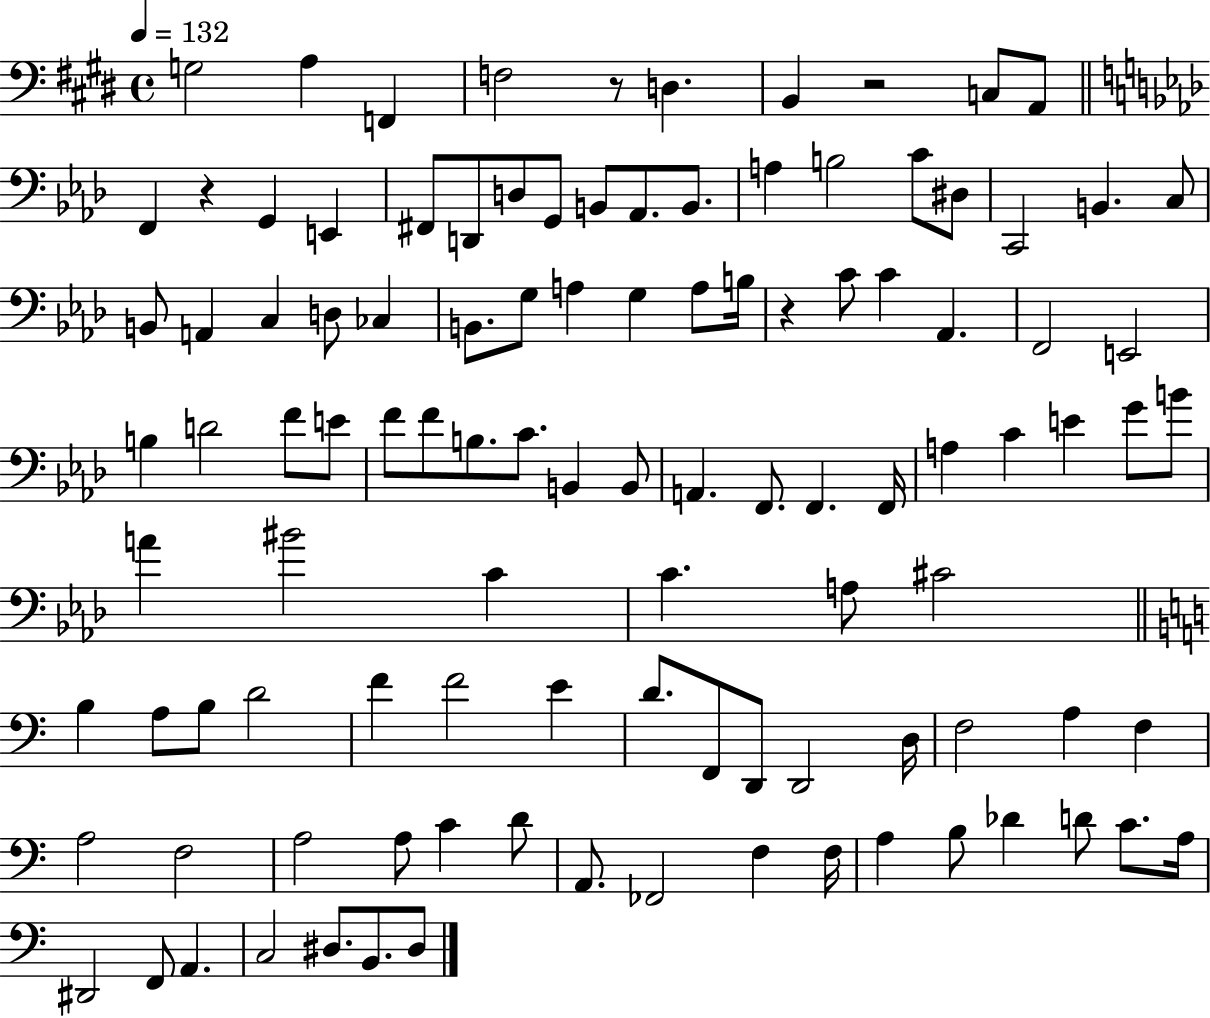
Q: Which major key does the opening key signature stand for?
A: E major